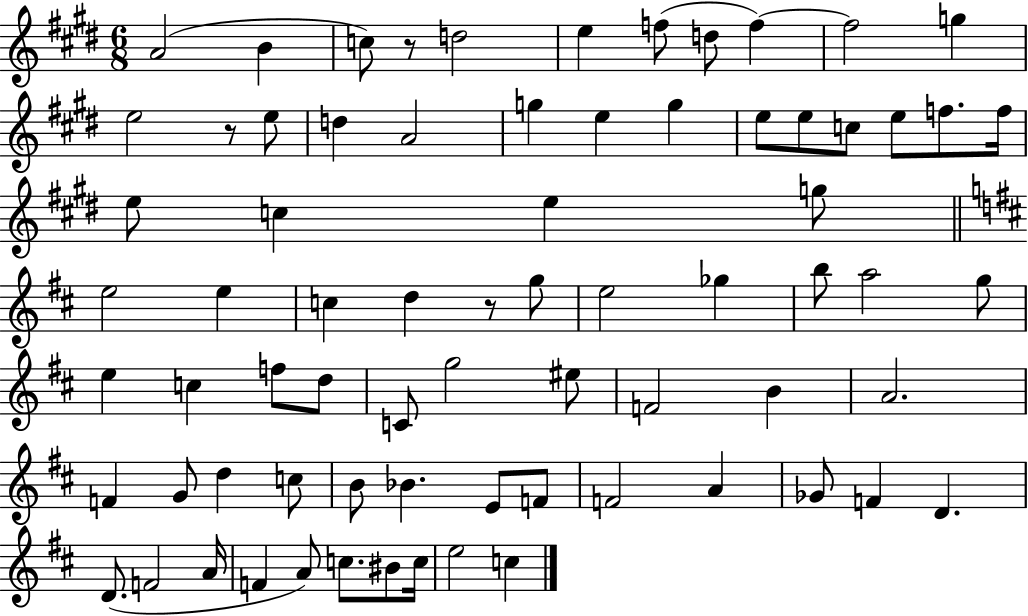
X:1
T:
M:6/8
L:1/8
K:E
(A4 B2 | =c) z =d4 | e2 (=f =d =f2-) | =f4 =g2 |
e4 z e | =d2 A4 | =g2 e2 =g2 | e e =c e =f3/2 =f/2 |
e =c2 e2 =g ||
K:D
e4 e2 | =c2 d2 z g | e4 _g2 | b a4 g |
e2 =c2 =f d | =C g4 ^e | =F4 B2 | A6 |
=F2 G d2 =c | B _B3 E =F | =F4 A2 | _G =F2 D3 |
(D3/2 =F4 A/2 | =F2 A) =c3/2 ^B =c/2 | e4 =c2 |]